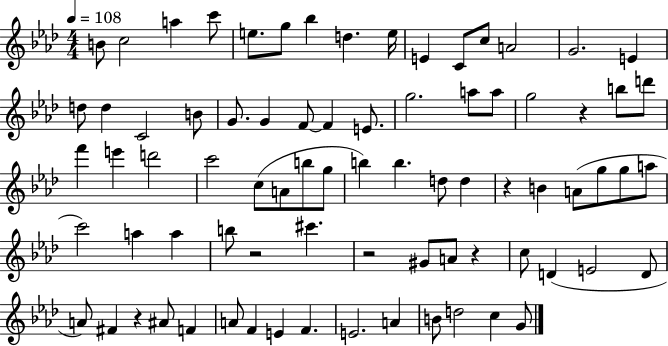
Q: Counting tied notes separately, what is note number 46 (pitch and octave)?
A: G5